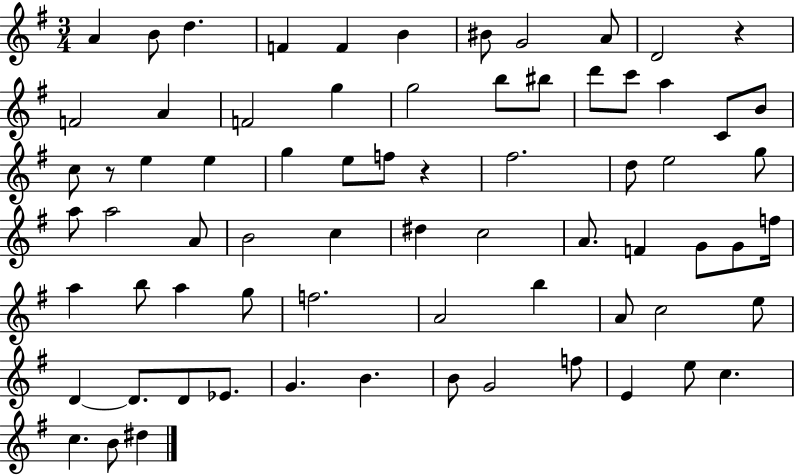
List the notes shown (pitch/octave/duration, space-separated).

A4/q B4/e D5/q. F4/q F4/q B4/q B#4/e G4/h A4/e D4/h R/q F4/h A4/q F4/h G5/q G5/h B5/e B#5/e D6/e C6/e A5/q C4/e B4/e C5/e R/e E5/q E5/q G5/q E5/e F5/e R/q F#5/h. D5/e E5/h G5/e A5/e A5/h A4/e B4/h C5/q D#5/q C5/h A4/e. F4/q G4/e G4/e F5/s A5/q B5/e A5/q G5/e F5/h. A4/h B5/q A4/e C5/h E5/e D4/q D4/e. D4/e Eb4/e. G4/q. B4/q. B4/e G4/h F5/e E4/q E5/e C5/q. C5/q. B4/e D#5/q